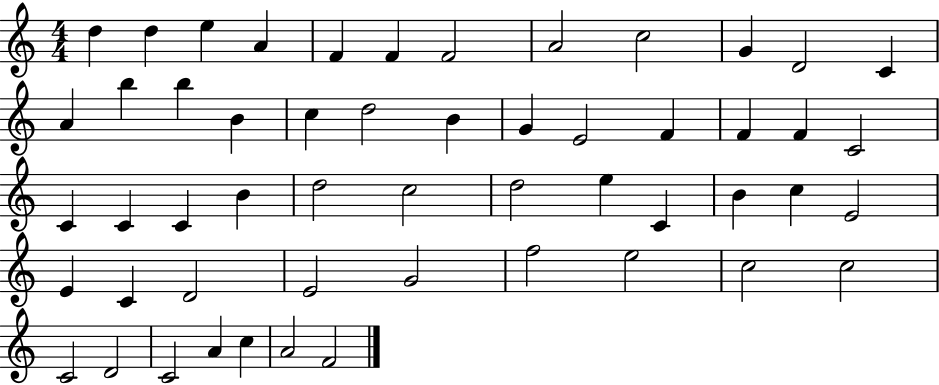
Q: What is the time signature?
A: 4/4